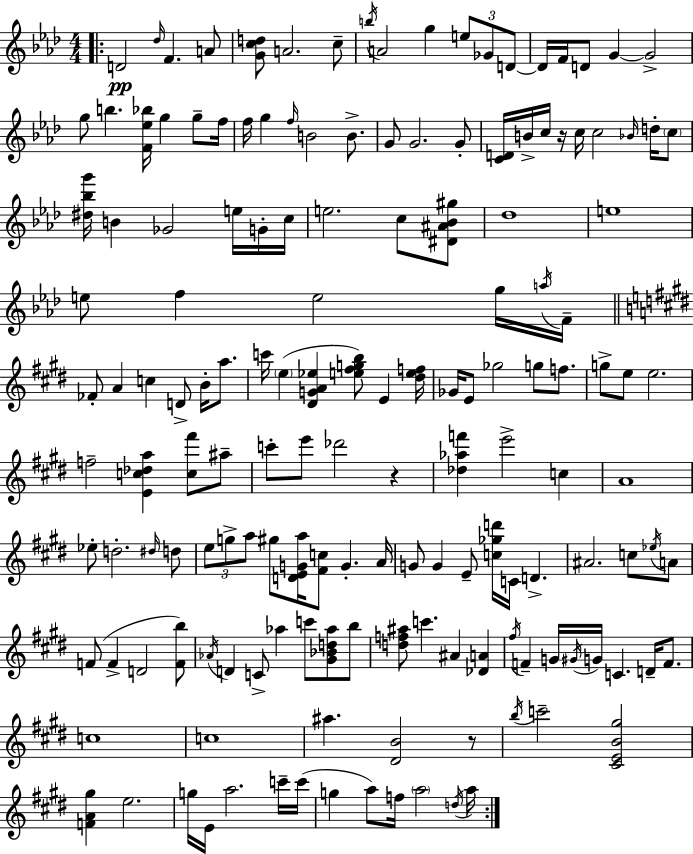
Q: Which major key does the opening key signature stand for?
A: Ab major